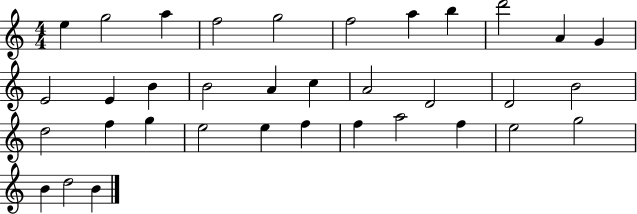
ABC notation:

X:1
T:
M:4/4
L:1/8
K:C
e2 g4 a2 | f4 g4 | f4 a2 b2 | d'4 A2 G2 |
E4 E2 B2 | B4 A2 c2 | A4 D4 | D4 B4 |
d4 f2 g2 | e4 e2 f2 | f2 a4 f2 | e4 g4 |
B2 d4 B2 |]